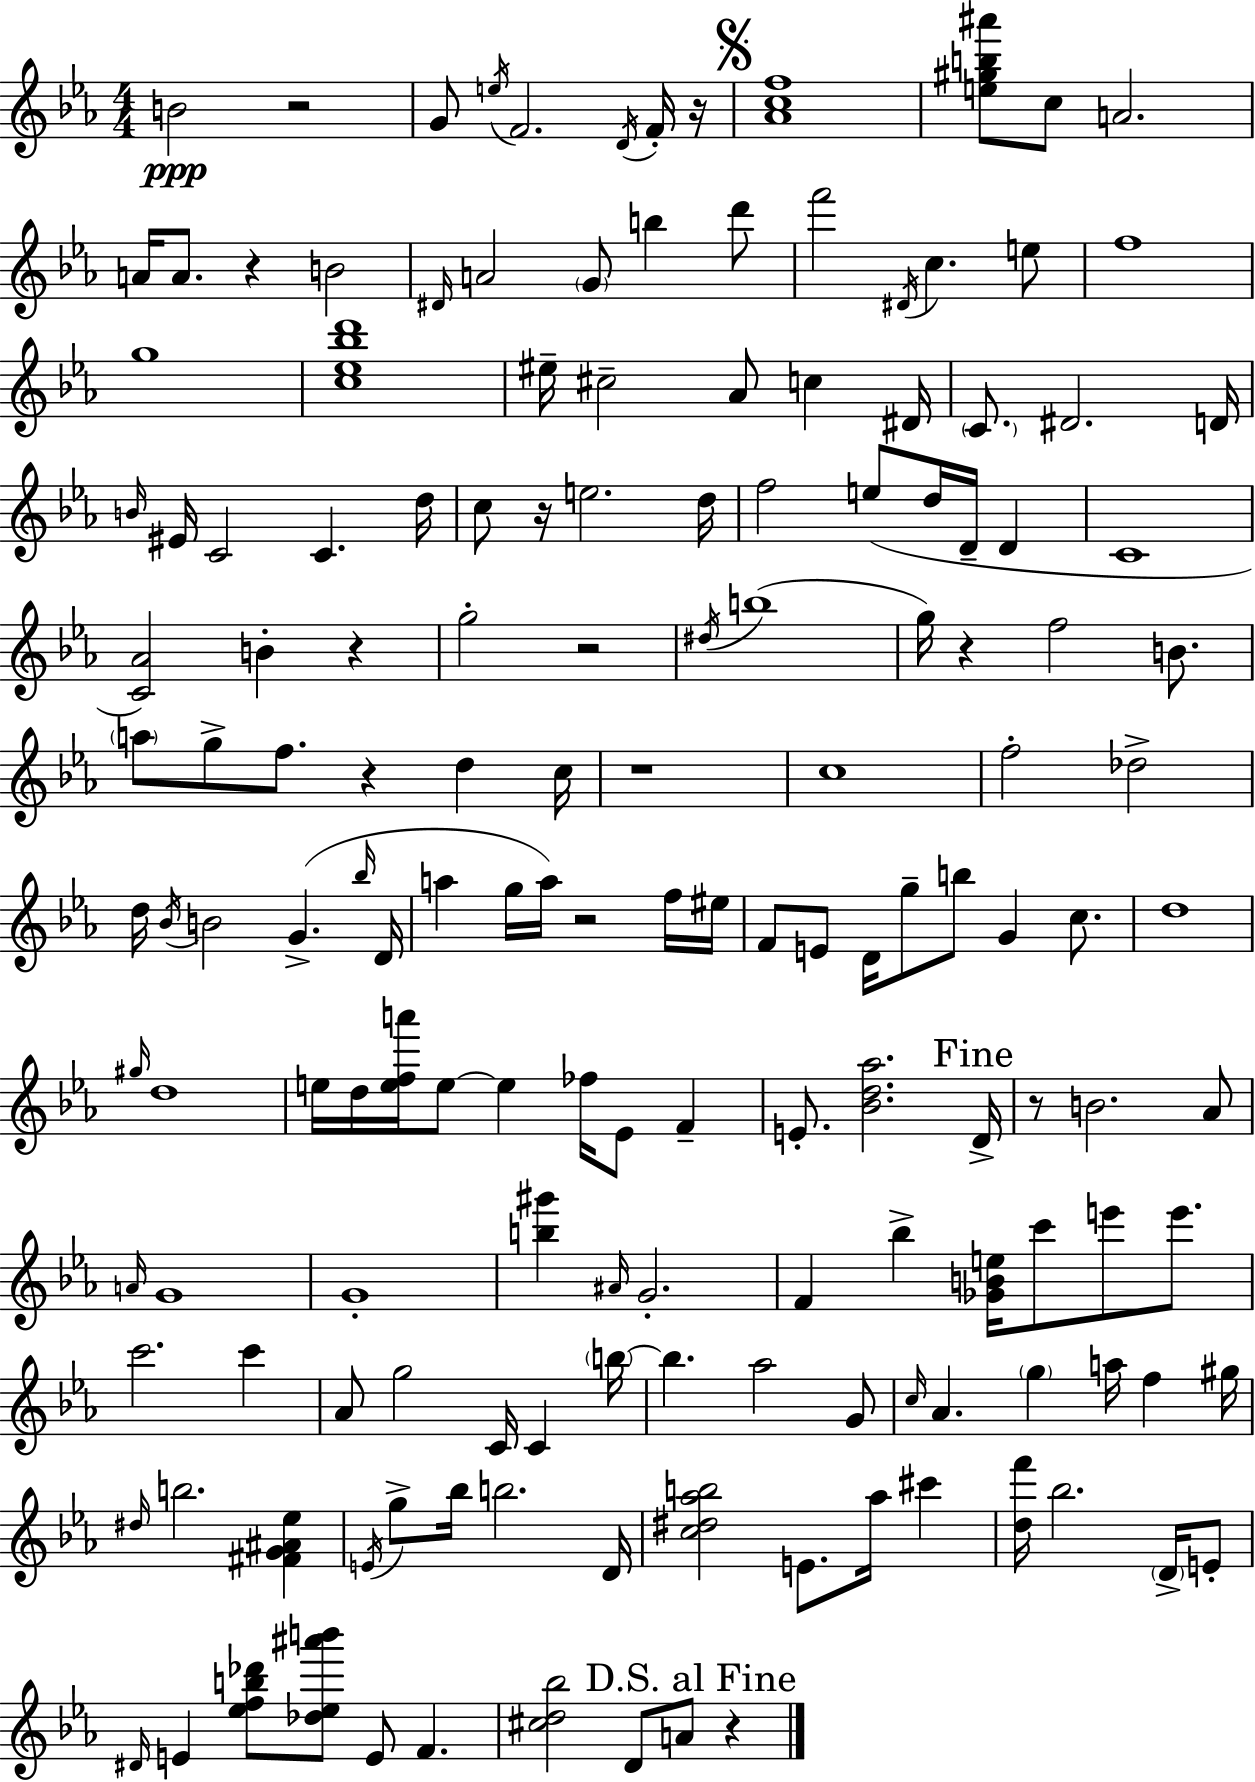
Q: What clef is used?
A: treble